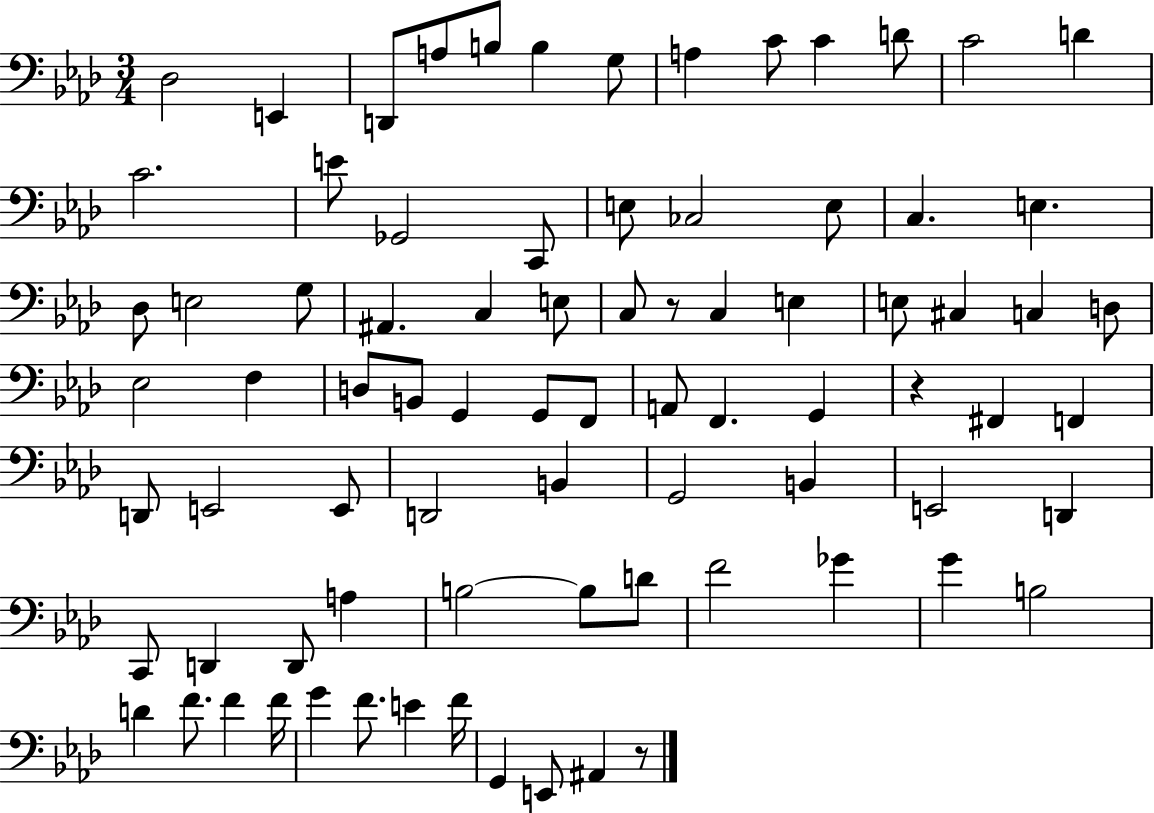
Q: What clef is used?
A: bass